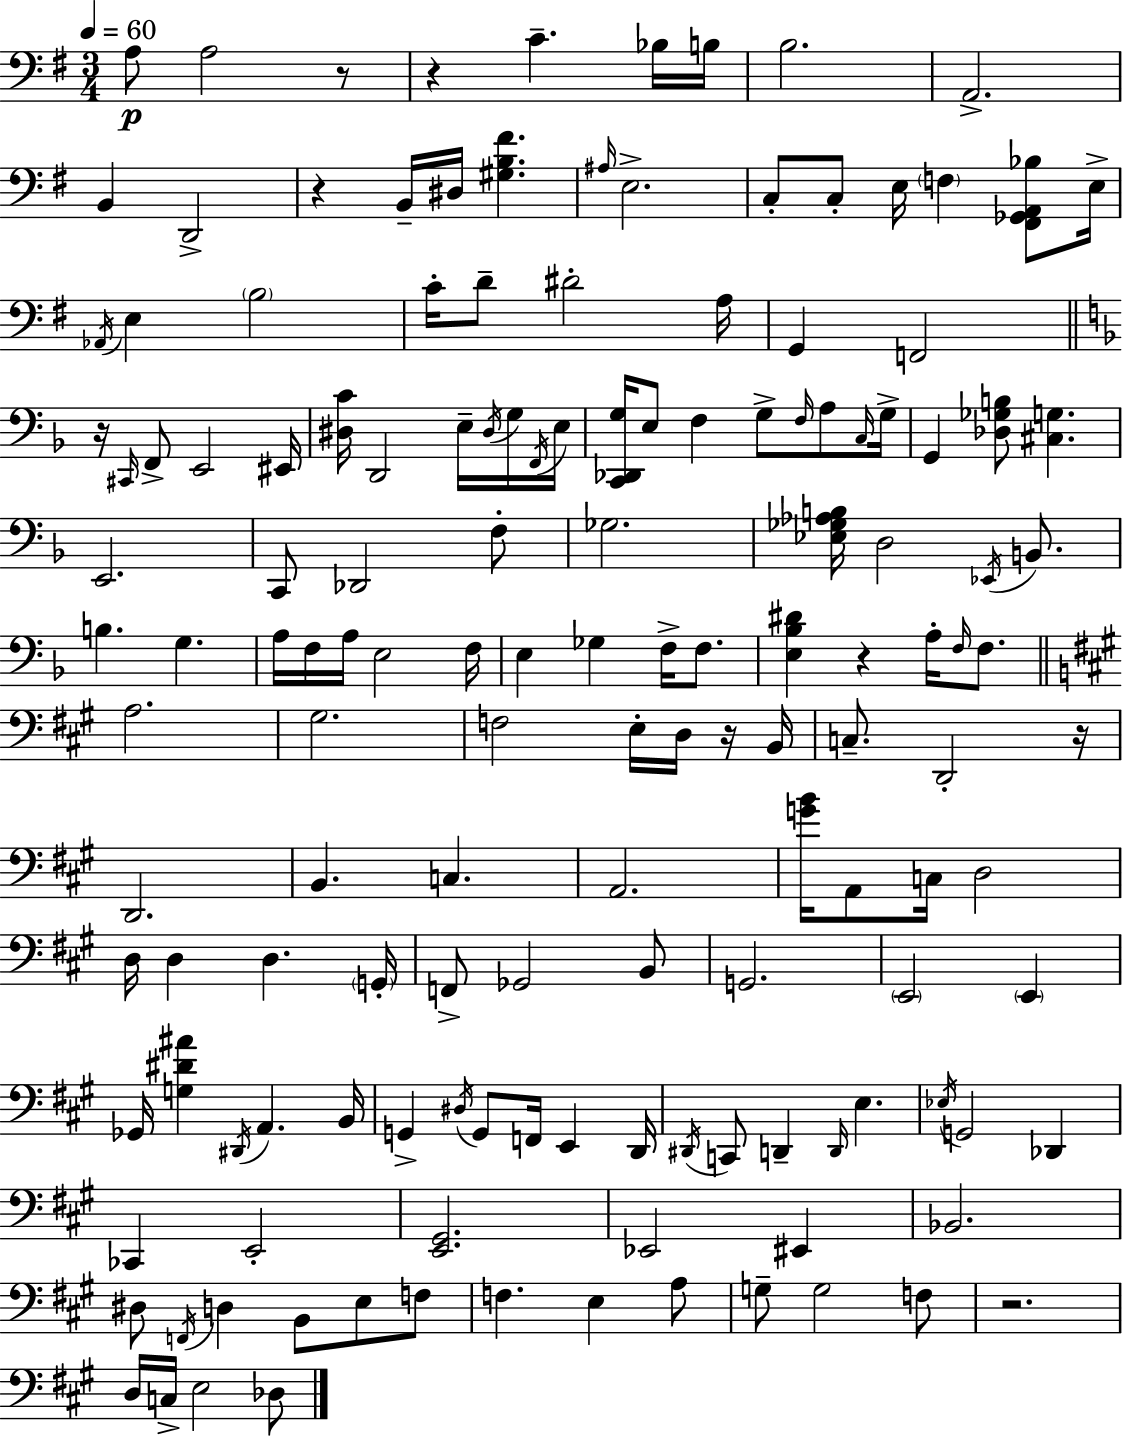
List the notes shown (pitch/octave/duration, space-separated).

A3/e A3/h R/e R/q C4/q. Bb3/s B3/s B3/h. A2/h. B2/q D2/h R/q B2/s D#3/s [G#3,B3,F#4]/q. {A#3/s} E3/h. C3/e C3/e E3/s F3/q [F#2,Gb2,A2,Bb3]/e E3/s {Ab2/s} E3/q B3/h C4/s D4/e D#4/h A3/s G2/q F2/h R/s {C#2/s} F2/e E2/h E#2/s [D#3,C4]/s D2/h E3/s {D#3/s} G3/s {F2/s} E3/s [C2,Db2,G3]/s E3/e F3/q G3/e {F3/s} A3/e {C3/s} G3/s G2/q [Db3,Gb3,B3]/e [C#3,G3]/q. E2/h. C2/e Db2/h F3/e Gb3/h. [Eb3,Gb3,Ab3,B3]/s D3/h {Eb2/s} B2/e. B3/q. G3/q. A3/s F3/s A3/s E3/h F3/s E3/q Gb3/q F3/s F3/e. [E3,Bb3,D#4]/q R/q A3/s {F3/s} F3/e. A3/h. G#3/h. F3/h E3/s D3/s R/s B2/s C3/e. D2/h R/s D2/h. B2/q. C3/q. A2/h. [G4,B4]/s A2/e C3/s D3/h D3/s D3/q D3/q. G2/s F2/e Gb2/h B2/e G2/h. E2/h E2/q Gb2/s [G3,D#4,A#4]/q {D#2/s} A2/q. B2/s G2/q {D#3/s} G2/e F2/s E2/q D2/s {D#2/s} C2/e D2/q {D2/s} E3/q. {Eb3/s} G2/h Db2/q Cb2/q E2/h [E2,G#2]/h. Eb2/h E#2/q Bb2/h. D#3/e {F2/s} D3/q B2/e E3/e F3/e F3/q. E3/q A3/e G3/e G3/h F3/e R/h. D3/s C3/s E3/h Db3/e